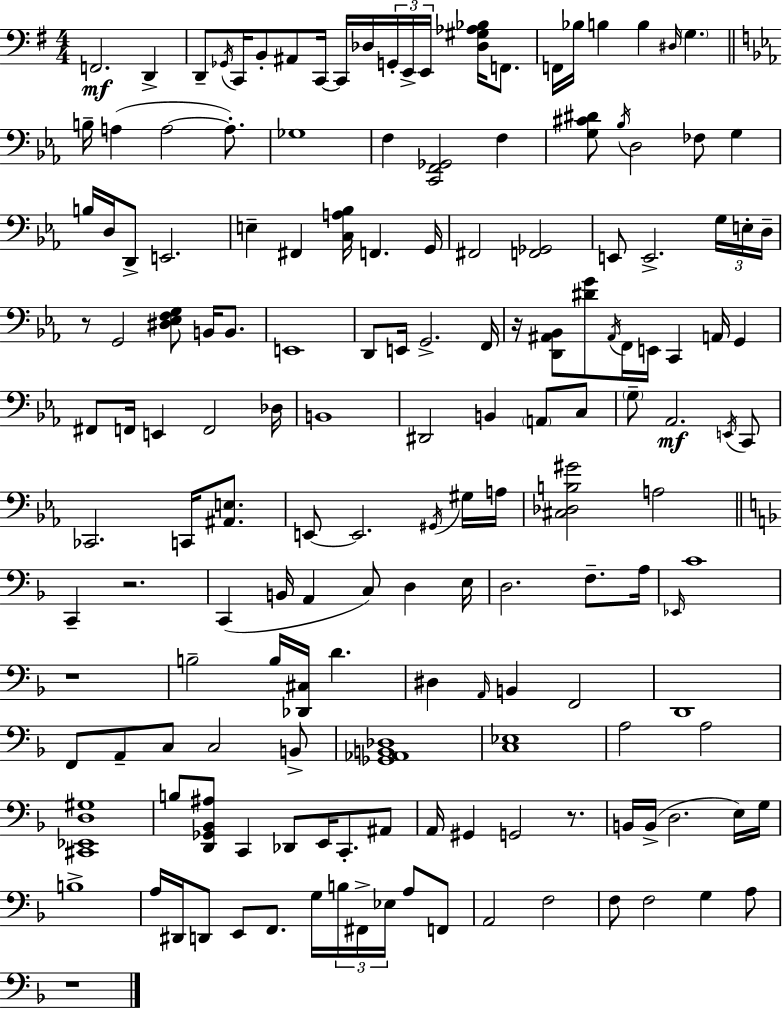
F2/h. D2/q D2/e {Gb2/s} C2/s B2/e A#2/e C2/s C2/s Db3/s 3(G2/s E2/s E2/s) [Db3,G#3,Ab3,Bb3]/s F2/e. F2/s Bb3/s B3/q B3/q {D#3/s} G3/q. B3/s A3/q A3/h A3/e. Gb3/w F3/q [C2,F2,Gb2]/h F3/q [G3,C#4,D#4]/e {Bb3/s} D3/h Fb3/e G3/q B3/s D3/s D2/e E2/h. E3/q F#2/q [C3,A3,Bb3]/s F2/q. G2/s F#2/h [F2,Gb2]/h E2/e E2/h. 3(G3/s E3/s D3/s) R/e G2/h [D#3,Eb3,F3,G3]/e B2/s B2/e. E2/w D2/e E2/s G2/h. F2/s R/s [D2,A#2,Bb2]/e [D#4,G4]/e {A#2/s} F2/s E2/s C2/q A2/s G2/q F#2/e F2/s E2/q F2/h Db3/s B2/w D#2/h B2/q A2/e C3/e G3/e Ab2/h. {E2/s} C2/e Cb2/h. C2/s [A#2,E3]/e. E2/e E2/h. {G#2/s} G#3/s A3/s [C#3,Db3,B3,G#4]/h A3/h C2/q R/h. C2/q B2/s A2/q C3/e D3/q E3/s D3/h. F3/e. A3/s {Eb2/s} C4/w R/w B3/h B3/s [Db2,C#3]/s D4/q. D#3/q {A2/s} B2/q F2/h D2/w F2/e A2/e C3/e C3/h B2/e [Gb2,Ab2,B2,Db3]/w [C3,Eb3]/w A3/h A3/h [C#2,Eb2,D3,G#3]/w B3/e [D2,Gb2,Bb2,A#3]/e C2/q Db2/e E2/s C2/e. A#2/e A2/s G#2/q G2/h R/e. B2/s B2/s D3/h. E3/s G3/s B3/w A3/s D#2/s D2/e E2/e F2/e. G3/s 3(B3/s F#2/s Eb3/s) A3/e F2/e A2/h F3/h F3/e F3/h G3/q A3/e R/w